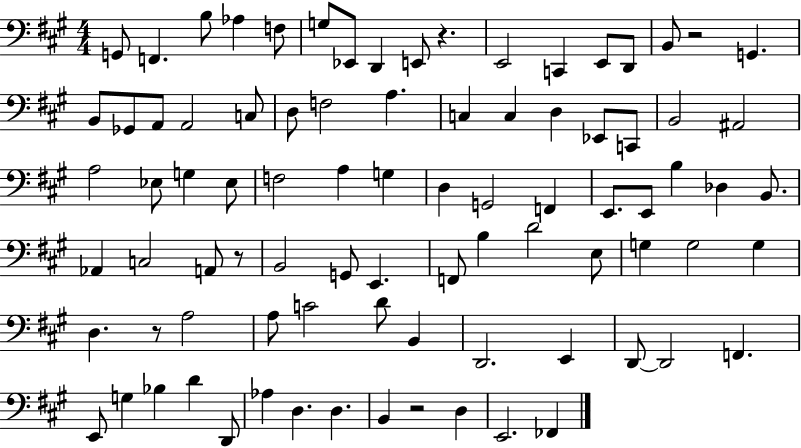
{
  \clef bass
  \numericTimeSignature
  \time 4/4
  \key a \major
  g,8 f,4. b8 aes4 f8 | g8 ees,8 d,4 e,8 r4. | e,2 c,4 e,8 d,8 | b,8 r2 g,4. | \break b,8 ges,8 a,8 a,2 c8 | d8 f2 a4. | c4 c4 d4 ees,8 c,8 | b,2 ais,2 | \break a2 ees8 g4 ees8 | f2 a4 g4 | d4 g,2 f,4 | e,8. e,8 b4 des4 b,8. | \break aes,4 c2 a,8 r8 | b,2 g,8 e,4. | f,8 b4 d'2 e8 | g4 g2 g4 | \break d4. r8 a2 | a8 c'2 d'8 b,4 | d,2. e,4 | d,8~ d,2 f,4. | \break e,8 g4 bes4 d'4 d,8 | aes4 d4. d4. | b,4 r2 d4 | e,2. fes,4 | \break \bar "|."
}